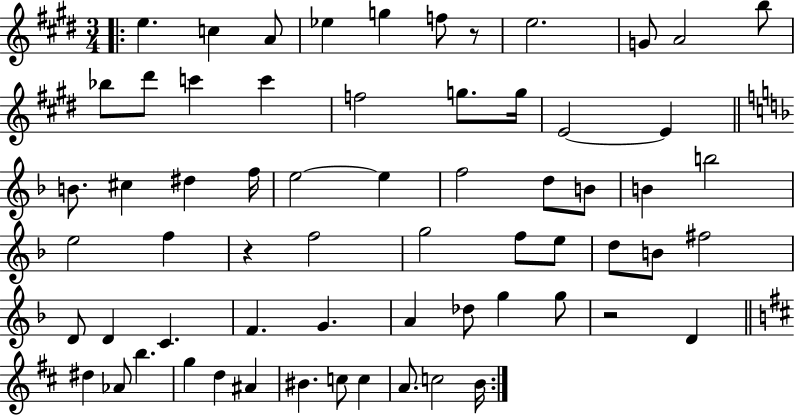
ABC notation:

X:1
T:
M:3/4
L:1/8
K:E
|: e3 =c2 A | _e2 =g2 =f z | e6 | =G A4 b |
_b d' =c'2 =c'2 | =f4 =g3/2 =g/2 | E4- E2 ||
K:F
=B3/2 ^c2 ^d2 f/2 | e4- e2 | f4 d =B | =B2 =b4 |
e4 f2 | z2 f4 | g4 f e | d =B ^f4 |
D D2 C3 | F3 G3 | A2 _d g2 g | z4 D2 ||
K:D
^d2 _A b3 | g2 d2 ^A2 | ^B3 =c =c2 | A3/2 =c4 B/2 :|